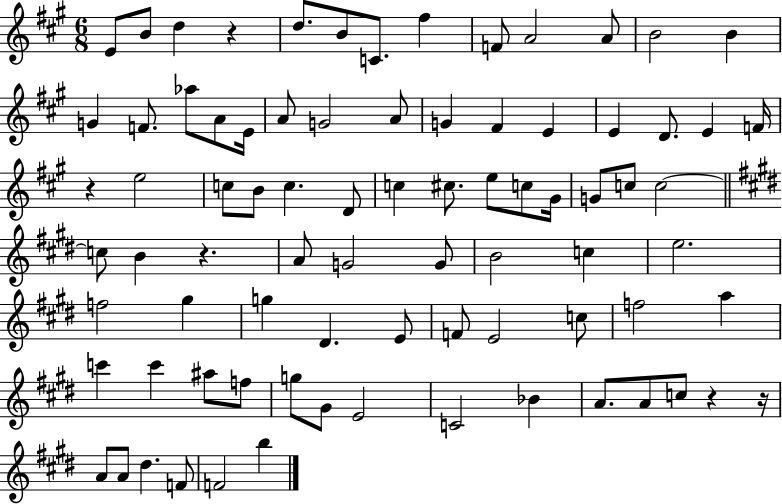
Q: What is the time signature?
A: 6/8